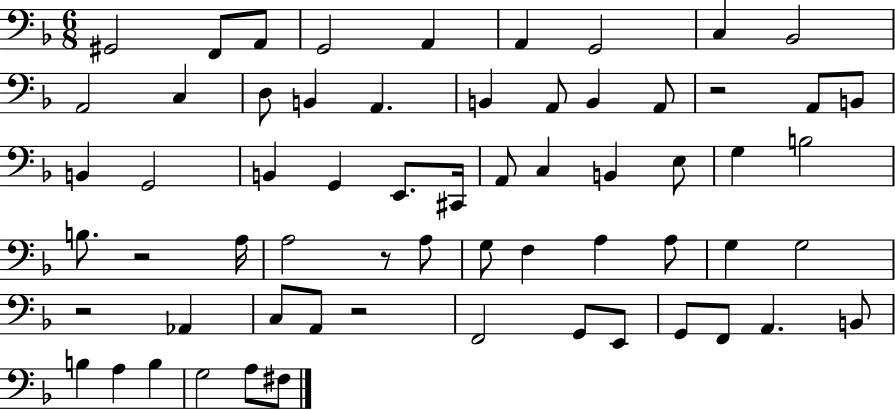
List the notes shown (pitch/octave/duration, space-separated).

G#2/h F2/e A2/e G2/h A2/q A2/q G2/h C3/q Bb2/h A2/h C3/q D3/e B2/q A2/q. B2/q A2/e B2/q A2/e R/h A2/e B2/e B2/q G2/h B2/q G2/q E2/e. C#2/s A2/e C3/q B2/q E3/e G3/q B3/h B3/e. R/h A3/s A3/h R/e A3/e G3/e F3/q A3/q A3/e G3/q G3/h R/h Ab2/q C3/e A2/e R/h F2/h G2/e E2/e G2/e F2/e A2/q. B2/e B3/q A3/q B3/q G3/h A3/e F#3/e